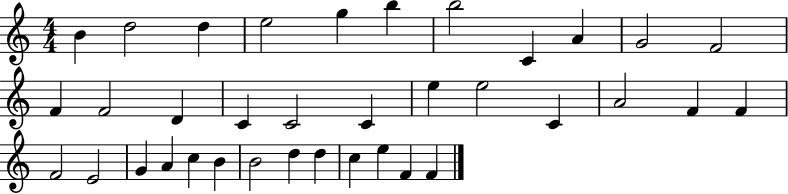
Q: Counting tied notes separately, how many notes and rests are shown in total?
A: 36